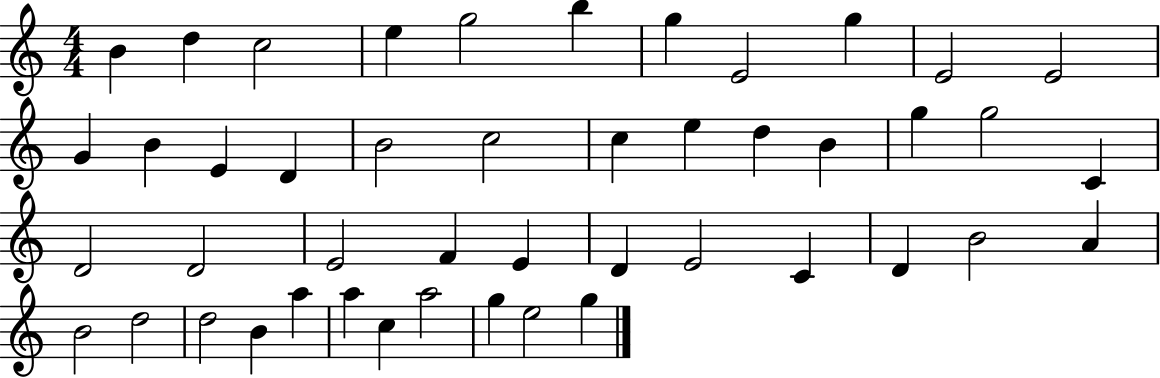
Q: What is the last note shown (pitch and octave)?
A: G5